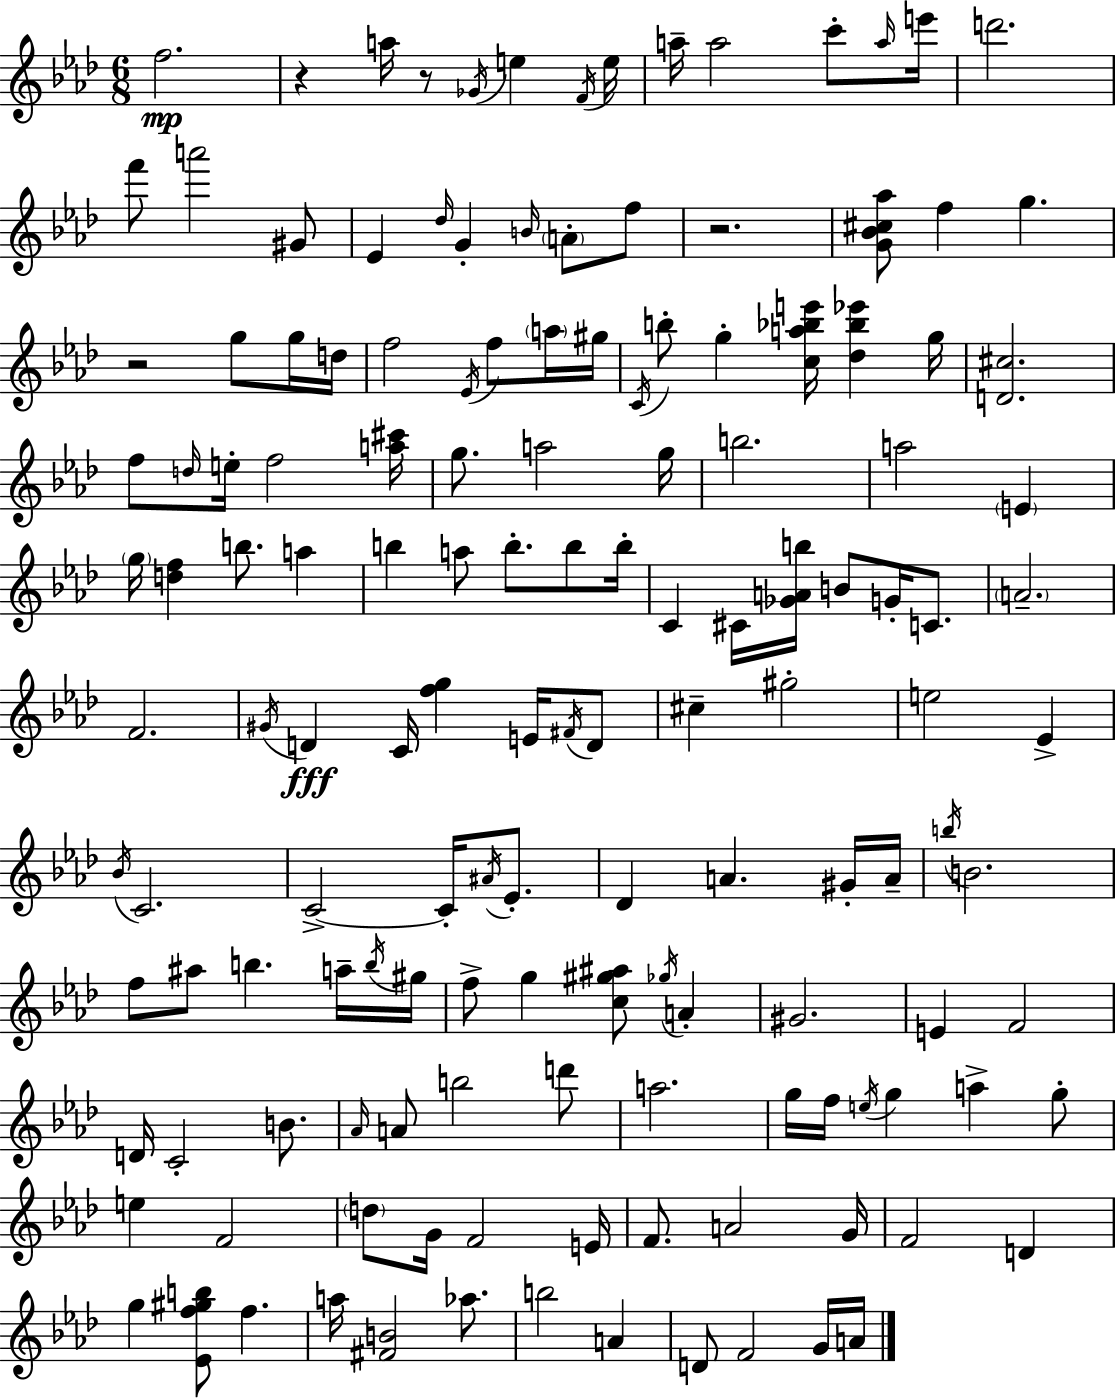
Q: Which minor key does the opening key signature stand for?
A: F minor